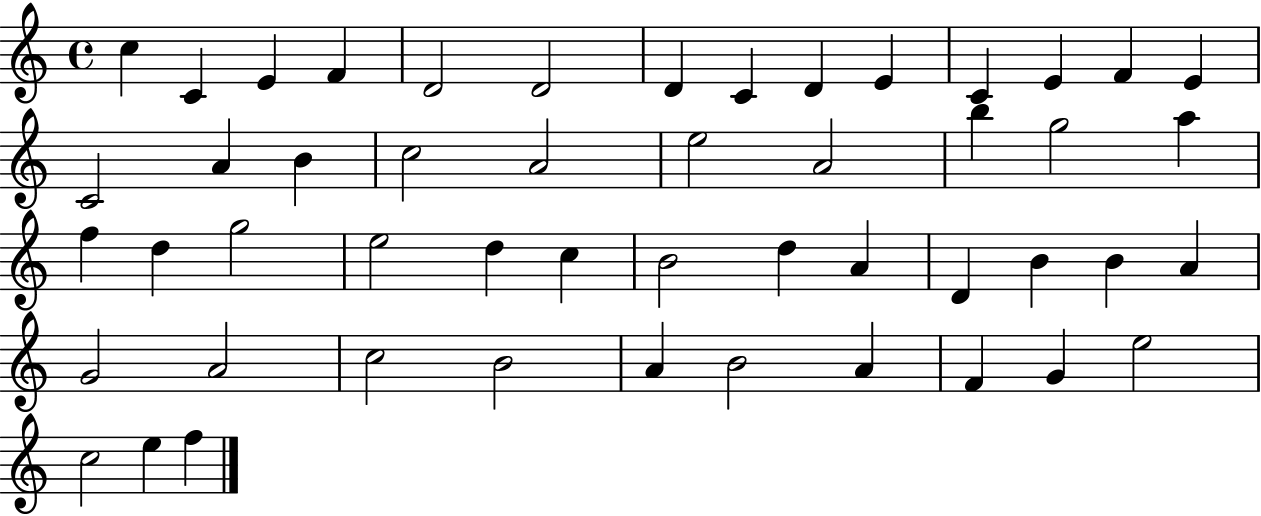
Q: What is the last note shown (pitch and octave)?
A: F5